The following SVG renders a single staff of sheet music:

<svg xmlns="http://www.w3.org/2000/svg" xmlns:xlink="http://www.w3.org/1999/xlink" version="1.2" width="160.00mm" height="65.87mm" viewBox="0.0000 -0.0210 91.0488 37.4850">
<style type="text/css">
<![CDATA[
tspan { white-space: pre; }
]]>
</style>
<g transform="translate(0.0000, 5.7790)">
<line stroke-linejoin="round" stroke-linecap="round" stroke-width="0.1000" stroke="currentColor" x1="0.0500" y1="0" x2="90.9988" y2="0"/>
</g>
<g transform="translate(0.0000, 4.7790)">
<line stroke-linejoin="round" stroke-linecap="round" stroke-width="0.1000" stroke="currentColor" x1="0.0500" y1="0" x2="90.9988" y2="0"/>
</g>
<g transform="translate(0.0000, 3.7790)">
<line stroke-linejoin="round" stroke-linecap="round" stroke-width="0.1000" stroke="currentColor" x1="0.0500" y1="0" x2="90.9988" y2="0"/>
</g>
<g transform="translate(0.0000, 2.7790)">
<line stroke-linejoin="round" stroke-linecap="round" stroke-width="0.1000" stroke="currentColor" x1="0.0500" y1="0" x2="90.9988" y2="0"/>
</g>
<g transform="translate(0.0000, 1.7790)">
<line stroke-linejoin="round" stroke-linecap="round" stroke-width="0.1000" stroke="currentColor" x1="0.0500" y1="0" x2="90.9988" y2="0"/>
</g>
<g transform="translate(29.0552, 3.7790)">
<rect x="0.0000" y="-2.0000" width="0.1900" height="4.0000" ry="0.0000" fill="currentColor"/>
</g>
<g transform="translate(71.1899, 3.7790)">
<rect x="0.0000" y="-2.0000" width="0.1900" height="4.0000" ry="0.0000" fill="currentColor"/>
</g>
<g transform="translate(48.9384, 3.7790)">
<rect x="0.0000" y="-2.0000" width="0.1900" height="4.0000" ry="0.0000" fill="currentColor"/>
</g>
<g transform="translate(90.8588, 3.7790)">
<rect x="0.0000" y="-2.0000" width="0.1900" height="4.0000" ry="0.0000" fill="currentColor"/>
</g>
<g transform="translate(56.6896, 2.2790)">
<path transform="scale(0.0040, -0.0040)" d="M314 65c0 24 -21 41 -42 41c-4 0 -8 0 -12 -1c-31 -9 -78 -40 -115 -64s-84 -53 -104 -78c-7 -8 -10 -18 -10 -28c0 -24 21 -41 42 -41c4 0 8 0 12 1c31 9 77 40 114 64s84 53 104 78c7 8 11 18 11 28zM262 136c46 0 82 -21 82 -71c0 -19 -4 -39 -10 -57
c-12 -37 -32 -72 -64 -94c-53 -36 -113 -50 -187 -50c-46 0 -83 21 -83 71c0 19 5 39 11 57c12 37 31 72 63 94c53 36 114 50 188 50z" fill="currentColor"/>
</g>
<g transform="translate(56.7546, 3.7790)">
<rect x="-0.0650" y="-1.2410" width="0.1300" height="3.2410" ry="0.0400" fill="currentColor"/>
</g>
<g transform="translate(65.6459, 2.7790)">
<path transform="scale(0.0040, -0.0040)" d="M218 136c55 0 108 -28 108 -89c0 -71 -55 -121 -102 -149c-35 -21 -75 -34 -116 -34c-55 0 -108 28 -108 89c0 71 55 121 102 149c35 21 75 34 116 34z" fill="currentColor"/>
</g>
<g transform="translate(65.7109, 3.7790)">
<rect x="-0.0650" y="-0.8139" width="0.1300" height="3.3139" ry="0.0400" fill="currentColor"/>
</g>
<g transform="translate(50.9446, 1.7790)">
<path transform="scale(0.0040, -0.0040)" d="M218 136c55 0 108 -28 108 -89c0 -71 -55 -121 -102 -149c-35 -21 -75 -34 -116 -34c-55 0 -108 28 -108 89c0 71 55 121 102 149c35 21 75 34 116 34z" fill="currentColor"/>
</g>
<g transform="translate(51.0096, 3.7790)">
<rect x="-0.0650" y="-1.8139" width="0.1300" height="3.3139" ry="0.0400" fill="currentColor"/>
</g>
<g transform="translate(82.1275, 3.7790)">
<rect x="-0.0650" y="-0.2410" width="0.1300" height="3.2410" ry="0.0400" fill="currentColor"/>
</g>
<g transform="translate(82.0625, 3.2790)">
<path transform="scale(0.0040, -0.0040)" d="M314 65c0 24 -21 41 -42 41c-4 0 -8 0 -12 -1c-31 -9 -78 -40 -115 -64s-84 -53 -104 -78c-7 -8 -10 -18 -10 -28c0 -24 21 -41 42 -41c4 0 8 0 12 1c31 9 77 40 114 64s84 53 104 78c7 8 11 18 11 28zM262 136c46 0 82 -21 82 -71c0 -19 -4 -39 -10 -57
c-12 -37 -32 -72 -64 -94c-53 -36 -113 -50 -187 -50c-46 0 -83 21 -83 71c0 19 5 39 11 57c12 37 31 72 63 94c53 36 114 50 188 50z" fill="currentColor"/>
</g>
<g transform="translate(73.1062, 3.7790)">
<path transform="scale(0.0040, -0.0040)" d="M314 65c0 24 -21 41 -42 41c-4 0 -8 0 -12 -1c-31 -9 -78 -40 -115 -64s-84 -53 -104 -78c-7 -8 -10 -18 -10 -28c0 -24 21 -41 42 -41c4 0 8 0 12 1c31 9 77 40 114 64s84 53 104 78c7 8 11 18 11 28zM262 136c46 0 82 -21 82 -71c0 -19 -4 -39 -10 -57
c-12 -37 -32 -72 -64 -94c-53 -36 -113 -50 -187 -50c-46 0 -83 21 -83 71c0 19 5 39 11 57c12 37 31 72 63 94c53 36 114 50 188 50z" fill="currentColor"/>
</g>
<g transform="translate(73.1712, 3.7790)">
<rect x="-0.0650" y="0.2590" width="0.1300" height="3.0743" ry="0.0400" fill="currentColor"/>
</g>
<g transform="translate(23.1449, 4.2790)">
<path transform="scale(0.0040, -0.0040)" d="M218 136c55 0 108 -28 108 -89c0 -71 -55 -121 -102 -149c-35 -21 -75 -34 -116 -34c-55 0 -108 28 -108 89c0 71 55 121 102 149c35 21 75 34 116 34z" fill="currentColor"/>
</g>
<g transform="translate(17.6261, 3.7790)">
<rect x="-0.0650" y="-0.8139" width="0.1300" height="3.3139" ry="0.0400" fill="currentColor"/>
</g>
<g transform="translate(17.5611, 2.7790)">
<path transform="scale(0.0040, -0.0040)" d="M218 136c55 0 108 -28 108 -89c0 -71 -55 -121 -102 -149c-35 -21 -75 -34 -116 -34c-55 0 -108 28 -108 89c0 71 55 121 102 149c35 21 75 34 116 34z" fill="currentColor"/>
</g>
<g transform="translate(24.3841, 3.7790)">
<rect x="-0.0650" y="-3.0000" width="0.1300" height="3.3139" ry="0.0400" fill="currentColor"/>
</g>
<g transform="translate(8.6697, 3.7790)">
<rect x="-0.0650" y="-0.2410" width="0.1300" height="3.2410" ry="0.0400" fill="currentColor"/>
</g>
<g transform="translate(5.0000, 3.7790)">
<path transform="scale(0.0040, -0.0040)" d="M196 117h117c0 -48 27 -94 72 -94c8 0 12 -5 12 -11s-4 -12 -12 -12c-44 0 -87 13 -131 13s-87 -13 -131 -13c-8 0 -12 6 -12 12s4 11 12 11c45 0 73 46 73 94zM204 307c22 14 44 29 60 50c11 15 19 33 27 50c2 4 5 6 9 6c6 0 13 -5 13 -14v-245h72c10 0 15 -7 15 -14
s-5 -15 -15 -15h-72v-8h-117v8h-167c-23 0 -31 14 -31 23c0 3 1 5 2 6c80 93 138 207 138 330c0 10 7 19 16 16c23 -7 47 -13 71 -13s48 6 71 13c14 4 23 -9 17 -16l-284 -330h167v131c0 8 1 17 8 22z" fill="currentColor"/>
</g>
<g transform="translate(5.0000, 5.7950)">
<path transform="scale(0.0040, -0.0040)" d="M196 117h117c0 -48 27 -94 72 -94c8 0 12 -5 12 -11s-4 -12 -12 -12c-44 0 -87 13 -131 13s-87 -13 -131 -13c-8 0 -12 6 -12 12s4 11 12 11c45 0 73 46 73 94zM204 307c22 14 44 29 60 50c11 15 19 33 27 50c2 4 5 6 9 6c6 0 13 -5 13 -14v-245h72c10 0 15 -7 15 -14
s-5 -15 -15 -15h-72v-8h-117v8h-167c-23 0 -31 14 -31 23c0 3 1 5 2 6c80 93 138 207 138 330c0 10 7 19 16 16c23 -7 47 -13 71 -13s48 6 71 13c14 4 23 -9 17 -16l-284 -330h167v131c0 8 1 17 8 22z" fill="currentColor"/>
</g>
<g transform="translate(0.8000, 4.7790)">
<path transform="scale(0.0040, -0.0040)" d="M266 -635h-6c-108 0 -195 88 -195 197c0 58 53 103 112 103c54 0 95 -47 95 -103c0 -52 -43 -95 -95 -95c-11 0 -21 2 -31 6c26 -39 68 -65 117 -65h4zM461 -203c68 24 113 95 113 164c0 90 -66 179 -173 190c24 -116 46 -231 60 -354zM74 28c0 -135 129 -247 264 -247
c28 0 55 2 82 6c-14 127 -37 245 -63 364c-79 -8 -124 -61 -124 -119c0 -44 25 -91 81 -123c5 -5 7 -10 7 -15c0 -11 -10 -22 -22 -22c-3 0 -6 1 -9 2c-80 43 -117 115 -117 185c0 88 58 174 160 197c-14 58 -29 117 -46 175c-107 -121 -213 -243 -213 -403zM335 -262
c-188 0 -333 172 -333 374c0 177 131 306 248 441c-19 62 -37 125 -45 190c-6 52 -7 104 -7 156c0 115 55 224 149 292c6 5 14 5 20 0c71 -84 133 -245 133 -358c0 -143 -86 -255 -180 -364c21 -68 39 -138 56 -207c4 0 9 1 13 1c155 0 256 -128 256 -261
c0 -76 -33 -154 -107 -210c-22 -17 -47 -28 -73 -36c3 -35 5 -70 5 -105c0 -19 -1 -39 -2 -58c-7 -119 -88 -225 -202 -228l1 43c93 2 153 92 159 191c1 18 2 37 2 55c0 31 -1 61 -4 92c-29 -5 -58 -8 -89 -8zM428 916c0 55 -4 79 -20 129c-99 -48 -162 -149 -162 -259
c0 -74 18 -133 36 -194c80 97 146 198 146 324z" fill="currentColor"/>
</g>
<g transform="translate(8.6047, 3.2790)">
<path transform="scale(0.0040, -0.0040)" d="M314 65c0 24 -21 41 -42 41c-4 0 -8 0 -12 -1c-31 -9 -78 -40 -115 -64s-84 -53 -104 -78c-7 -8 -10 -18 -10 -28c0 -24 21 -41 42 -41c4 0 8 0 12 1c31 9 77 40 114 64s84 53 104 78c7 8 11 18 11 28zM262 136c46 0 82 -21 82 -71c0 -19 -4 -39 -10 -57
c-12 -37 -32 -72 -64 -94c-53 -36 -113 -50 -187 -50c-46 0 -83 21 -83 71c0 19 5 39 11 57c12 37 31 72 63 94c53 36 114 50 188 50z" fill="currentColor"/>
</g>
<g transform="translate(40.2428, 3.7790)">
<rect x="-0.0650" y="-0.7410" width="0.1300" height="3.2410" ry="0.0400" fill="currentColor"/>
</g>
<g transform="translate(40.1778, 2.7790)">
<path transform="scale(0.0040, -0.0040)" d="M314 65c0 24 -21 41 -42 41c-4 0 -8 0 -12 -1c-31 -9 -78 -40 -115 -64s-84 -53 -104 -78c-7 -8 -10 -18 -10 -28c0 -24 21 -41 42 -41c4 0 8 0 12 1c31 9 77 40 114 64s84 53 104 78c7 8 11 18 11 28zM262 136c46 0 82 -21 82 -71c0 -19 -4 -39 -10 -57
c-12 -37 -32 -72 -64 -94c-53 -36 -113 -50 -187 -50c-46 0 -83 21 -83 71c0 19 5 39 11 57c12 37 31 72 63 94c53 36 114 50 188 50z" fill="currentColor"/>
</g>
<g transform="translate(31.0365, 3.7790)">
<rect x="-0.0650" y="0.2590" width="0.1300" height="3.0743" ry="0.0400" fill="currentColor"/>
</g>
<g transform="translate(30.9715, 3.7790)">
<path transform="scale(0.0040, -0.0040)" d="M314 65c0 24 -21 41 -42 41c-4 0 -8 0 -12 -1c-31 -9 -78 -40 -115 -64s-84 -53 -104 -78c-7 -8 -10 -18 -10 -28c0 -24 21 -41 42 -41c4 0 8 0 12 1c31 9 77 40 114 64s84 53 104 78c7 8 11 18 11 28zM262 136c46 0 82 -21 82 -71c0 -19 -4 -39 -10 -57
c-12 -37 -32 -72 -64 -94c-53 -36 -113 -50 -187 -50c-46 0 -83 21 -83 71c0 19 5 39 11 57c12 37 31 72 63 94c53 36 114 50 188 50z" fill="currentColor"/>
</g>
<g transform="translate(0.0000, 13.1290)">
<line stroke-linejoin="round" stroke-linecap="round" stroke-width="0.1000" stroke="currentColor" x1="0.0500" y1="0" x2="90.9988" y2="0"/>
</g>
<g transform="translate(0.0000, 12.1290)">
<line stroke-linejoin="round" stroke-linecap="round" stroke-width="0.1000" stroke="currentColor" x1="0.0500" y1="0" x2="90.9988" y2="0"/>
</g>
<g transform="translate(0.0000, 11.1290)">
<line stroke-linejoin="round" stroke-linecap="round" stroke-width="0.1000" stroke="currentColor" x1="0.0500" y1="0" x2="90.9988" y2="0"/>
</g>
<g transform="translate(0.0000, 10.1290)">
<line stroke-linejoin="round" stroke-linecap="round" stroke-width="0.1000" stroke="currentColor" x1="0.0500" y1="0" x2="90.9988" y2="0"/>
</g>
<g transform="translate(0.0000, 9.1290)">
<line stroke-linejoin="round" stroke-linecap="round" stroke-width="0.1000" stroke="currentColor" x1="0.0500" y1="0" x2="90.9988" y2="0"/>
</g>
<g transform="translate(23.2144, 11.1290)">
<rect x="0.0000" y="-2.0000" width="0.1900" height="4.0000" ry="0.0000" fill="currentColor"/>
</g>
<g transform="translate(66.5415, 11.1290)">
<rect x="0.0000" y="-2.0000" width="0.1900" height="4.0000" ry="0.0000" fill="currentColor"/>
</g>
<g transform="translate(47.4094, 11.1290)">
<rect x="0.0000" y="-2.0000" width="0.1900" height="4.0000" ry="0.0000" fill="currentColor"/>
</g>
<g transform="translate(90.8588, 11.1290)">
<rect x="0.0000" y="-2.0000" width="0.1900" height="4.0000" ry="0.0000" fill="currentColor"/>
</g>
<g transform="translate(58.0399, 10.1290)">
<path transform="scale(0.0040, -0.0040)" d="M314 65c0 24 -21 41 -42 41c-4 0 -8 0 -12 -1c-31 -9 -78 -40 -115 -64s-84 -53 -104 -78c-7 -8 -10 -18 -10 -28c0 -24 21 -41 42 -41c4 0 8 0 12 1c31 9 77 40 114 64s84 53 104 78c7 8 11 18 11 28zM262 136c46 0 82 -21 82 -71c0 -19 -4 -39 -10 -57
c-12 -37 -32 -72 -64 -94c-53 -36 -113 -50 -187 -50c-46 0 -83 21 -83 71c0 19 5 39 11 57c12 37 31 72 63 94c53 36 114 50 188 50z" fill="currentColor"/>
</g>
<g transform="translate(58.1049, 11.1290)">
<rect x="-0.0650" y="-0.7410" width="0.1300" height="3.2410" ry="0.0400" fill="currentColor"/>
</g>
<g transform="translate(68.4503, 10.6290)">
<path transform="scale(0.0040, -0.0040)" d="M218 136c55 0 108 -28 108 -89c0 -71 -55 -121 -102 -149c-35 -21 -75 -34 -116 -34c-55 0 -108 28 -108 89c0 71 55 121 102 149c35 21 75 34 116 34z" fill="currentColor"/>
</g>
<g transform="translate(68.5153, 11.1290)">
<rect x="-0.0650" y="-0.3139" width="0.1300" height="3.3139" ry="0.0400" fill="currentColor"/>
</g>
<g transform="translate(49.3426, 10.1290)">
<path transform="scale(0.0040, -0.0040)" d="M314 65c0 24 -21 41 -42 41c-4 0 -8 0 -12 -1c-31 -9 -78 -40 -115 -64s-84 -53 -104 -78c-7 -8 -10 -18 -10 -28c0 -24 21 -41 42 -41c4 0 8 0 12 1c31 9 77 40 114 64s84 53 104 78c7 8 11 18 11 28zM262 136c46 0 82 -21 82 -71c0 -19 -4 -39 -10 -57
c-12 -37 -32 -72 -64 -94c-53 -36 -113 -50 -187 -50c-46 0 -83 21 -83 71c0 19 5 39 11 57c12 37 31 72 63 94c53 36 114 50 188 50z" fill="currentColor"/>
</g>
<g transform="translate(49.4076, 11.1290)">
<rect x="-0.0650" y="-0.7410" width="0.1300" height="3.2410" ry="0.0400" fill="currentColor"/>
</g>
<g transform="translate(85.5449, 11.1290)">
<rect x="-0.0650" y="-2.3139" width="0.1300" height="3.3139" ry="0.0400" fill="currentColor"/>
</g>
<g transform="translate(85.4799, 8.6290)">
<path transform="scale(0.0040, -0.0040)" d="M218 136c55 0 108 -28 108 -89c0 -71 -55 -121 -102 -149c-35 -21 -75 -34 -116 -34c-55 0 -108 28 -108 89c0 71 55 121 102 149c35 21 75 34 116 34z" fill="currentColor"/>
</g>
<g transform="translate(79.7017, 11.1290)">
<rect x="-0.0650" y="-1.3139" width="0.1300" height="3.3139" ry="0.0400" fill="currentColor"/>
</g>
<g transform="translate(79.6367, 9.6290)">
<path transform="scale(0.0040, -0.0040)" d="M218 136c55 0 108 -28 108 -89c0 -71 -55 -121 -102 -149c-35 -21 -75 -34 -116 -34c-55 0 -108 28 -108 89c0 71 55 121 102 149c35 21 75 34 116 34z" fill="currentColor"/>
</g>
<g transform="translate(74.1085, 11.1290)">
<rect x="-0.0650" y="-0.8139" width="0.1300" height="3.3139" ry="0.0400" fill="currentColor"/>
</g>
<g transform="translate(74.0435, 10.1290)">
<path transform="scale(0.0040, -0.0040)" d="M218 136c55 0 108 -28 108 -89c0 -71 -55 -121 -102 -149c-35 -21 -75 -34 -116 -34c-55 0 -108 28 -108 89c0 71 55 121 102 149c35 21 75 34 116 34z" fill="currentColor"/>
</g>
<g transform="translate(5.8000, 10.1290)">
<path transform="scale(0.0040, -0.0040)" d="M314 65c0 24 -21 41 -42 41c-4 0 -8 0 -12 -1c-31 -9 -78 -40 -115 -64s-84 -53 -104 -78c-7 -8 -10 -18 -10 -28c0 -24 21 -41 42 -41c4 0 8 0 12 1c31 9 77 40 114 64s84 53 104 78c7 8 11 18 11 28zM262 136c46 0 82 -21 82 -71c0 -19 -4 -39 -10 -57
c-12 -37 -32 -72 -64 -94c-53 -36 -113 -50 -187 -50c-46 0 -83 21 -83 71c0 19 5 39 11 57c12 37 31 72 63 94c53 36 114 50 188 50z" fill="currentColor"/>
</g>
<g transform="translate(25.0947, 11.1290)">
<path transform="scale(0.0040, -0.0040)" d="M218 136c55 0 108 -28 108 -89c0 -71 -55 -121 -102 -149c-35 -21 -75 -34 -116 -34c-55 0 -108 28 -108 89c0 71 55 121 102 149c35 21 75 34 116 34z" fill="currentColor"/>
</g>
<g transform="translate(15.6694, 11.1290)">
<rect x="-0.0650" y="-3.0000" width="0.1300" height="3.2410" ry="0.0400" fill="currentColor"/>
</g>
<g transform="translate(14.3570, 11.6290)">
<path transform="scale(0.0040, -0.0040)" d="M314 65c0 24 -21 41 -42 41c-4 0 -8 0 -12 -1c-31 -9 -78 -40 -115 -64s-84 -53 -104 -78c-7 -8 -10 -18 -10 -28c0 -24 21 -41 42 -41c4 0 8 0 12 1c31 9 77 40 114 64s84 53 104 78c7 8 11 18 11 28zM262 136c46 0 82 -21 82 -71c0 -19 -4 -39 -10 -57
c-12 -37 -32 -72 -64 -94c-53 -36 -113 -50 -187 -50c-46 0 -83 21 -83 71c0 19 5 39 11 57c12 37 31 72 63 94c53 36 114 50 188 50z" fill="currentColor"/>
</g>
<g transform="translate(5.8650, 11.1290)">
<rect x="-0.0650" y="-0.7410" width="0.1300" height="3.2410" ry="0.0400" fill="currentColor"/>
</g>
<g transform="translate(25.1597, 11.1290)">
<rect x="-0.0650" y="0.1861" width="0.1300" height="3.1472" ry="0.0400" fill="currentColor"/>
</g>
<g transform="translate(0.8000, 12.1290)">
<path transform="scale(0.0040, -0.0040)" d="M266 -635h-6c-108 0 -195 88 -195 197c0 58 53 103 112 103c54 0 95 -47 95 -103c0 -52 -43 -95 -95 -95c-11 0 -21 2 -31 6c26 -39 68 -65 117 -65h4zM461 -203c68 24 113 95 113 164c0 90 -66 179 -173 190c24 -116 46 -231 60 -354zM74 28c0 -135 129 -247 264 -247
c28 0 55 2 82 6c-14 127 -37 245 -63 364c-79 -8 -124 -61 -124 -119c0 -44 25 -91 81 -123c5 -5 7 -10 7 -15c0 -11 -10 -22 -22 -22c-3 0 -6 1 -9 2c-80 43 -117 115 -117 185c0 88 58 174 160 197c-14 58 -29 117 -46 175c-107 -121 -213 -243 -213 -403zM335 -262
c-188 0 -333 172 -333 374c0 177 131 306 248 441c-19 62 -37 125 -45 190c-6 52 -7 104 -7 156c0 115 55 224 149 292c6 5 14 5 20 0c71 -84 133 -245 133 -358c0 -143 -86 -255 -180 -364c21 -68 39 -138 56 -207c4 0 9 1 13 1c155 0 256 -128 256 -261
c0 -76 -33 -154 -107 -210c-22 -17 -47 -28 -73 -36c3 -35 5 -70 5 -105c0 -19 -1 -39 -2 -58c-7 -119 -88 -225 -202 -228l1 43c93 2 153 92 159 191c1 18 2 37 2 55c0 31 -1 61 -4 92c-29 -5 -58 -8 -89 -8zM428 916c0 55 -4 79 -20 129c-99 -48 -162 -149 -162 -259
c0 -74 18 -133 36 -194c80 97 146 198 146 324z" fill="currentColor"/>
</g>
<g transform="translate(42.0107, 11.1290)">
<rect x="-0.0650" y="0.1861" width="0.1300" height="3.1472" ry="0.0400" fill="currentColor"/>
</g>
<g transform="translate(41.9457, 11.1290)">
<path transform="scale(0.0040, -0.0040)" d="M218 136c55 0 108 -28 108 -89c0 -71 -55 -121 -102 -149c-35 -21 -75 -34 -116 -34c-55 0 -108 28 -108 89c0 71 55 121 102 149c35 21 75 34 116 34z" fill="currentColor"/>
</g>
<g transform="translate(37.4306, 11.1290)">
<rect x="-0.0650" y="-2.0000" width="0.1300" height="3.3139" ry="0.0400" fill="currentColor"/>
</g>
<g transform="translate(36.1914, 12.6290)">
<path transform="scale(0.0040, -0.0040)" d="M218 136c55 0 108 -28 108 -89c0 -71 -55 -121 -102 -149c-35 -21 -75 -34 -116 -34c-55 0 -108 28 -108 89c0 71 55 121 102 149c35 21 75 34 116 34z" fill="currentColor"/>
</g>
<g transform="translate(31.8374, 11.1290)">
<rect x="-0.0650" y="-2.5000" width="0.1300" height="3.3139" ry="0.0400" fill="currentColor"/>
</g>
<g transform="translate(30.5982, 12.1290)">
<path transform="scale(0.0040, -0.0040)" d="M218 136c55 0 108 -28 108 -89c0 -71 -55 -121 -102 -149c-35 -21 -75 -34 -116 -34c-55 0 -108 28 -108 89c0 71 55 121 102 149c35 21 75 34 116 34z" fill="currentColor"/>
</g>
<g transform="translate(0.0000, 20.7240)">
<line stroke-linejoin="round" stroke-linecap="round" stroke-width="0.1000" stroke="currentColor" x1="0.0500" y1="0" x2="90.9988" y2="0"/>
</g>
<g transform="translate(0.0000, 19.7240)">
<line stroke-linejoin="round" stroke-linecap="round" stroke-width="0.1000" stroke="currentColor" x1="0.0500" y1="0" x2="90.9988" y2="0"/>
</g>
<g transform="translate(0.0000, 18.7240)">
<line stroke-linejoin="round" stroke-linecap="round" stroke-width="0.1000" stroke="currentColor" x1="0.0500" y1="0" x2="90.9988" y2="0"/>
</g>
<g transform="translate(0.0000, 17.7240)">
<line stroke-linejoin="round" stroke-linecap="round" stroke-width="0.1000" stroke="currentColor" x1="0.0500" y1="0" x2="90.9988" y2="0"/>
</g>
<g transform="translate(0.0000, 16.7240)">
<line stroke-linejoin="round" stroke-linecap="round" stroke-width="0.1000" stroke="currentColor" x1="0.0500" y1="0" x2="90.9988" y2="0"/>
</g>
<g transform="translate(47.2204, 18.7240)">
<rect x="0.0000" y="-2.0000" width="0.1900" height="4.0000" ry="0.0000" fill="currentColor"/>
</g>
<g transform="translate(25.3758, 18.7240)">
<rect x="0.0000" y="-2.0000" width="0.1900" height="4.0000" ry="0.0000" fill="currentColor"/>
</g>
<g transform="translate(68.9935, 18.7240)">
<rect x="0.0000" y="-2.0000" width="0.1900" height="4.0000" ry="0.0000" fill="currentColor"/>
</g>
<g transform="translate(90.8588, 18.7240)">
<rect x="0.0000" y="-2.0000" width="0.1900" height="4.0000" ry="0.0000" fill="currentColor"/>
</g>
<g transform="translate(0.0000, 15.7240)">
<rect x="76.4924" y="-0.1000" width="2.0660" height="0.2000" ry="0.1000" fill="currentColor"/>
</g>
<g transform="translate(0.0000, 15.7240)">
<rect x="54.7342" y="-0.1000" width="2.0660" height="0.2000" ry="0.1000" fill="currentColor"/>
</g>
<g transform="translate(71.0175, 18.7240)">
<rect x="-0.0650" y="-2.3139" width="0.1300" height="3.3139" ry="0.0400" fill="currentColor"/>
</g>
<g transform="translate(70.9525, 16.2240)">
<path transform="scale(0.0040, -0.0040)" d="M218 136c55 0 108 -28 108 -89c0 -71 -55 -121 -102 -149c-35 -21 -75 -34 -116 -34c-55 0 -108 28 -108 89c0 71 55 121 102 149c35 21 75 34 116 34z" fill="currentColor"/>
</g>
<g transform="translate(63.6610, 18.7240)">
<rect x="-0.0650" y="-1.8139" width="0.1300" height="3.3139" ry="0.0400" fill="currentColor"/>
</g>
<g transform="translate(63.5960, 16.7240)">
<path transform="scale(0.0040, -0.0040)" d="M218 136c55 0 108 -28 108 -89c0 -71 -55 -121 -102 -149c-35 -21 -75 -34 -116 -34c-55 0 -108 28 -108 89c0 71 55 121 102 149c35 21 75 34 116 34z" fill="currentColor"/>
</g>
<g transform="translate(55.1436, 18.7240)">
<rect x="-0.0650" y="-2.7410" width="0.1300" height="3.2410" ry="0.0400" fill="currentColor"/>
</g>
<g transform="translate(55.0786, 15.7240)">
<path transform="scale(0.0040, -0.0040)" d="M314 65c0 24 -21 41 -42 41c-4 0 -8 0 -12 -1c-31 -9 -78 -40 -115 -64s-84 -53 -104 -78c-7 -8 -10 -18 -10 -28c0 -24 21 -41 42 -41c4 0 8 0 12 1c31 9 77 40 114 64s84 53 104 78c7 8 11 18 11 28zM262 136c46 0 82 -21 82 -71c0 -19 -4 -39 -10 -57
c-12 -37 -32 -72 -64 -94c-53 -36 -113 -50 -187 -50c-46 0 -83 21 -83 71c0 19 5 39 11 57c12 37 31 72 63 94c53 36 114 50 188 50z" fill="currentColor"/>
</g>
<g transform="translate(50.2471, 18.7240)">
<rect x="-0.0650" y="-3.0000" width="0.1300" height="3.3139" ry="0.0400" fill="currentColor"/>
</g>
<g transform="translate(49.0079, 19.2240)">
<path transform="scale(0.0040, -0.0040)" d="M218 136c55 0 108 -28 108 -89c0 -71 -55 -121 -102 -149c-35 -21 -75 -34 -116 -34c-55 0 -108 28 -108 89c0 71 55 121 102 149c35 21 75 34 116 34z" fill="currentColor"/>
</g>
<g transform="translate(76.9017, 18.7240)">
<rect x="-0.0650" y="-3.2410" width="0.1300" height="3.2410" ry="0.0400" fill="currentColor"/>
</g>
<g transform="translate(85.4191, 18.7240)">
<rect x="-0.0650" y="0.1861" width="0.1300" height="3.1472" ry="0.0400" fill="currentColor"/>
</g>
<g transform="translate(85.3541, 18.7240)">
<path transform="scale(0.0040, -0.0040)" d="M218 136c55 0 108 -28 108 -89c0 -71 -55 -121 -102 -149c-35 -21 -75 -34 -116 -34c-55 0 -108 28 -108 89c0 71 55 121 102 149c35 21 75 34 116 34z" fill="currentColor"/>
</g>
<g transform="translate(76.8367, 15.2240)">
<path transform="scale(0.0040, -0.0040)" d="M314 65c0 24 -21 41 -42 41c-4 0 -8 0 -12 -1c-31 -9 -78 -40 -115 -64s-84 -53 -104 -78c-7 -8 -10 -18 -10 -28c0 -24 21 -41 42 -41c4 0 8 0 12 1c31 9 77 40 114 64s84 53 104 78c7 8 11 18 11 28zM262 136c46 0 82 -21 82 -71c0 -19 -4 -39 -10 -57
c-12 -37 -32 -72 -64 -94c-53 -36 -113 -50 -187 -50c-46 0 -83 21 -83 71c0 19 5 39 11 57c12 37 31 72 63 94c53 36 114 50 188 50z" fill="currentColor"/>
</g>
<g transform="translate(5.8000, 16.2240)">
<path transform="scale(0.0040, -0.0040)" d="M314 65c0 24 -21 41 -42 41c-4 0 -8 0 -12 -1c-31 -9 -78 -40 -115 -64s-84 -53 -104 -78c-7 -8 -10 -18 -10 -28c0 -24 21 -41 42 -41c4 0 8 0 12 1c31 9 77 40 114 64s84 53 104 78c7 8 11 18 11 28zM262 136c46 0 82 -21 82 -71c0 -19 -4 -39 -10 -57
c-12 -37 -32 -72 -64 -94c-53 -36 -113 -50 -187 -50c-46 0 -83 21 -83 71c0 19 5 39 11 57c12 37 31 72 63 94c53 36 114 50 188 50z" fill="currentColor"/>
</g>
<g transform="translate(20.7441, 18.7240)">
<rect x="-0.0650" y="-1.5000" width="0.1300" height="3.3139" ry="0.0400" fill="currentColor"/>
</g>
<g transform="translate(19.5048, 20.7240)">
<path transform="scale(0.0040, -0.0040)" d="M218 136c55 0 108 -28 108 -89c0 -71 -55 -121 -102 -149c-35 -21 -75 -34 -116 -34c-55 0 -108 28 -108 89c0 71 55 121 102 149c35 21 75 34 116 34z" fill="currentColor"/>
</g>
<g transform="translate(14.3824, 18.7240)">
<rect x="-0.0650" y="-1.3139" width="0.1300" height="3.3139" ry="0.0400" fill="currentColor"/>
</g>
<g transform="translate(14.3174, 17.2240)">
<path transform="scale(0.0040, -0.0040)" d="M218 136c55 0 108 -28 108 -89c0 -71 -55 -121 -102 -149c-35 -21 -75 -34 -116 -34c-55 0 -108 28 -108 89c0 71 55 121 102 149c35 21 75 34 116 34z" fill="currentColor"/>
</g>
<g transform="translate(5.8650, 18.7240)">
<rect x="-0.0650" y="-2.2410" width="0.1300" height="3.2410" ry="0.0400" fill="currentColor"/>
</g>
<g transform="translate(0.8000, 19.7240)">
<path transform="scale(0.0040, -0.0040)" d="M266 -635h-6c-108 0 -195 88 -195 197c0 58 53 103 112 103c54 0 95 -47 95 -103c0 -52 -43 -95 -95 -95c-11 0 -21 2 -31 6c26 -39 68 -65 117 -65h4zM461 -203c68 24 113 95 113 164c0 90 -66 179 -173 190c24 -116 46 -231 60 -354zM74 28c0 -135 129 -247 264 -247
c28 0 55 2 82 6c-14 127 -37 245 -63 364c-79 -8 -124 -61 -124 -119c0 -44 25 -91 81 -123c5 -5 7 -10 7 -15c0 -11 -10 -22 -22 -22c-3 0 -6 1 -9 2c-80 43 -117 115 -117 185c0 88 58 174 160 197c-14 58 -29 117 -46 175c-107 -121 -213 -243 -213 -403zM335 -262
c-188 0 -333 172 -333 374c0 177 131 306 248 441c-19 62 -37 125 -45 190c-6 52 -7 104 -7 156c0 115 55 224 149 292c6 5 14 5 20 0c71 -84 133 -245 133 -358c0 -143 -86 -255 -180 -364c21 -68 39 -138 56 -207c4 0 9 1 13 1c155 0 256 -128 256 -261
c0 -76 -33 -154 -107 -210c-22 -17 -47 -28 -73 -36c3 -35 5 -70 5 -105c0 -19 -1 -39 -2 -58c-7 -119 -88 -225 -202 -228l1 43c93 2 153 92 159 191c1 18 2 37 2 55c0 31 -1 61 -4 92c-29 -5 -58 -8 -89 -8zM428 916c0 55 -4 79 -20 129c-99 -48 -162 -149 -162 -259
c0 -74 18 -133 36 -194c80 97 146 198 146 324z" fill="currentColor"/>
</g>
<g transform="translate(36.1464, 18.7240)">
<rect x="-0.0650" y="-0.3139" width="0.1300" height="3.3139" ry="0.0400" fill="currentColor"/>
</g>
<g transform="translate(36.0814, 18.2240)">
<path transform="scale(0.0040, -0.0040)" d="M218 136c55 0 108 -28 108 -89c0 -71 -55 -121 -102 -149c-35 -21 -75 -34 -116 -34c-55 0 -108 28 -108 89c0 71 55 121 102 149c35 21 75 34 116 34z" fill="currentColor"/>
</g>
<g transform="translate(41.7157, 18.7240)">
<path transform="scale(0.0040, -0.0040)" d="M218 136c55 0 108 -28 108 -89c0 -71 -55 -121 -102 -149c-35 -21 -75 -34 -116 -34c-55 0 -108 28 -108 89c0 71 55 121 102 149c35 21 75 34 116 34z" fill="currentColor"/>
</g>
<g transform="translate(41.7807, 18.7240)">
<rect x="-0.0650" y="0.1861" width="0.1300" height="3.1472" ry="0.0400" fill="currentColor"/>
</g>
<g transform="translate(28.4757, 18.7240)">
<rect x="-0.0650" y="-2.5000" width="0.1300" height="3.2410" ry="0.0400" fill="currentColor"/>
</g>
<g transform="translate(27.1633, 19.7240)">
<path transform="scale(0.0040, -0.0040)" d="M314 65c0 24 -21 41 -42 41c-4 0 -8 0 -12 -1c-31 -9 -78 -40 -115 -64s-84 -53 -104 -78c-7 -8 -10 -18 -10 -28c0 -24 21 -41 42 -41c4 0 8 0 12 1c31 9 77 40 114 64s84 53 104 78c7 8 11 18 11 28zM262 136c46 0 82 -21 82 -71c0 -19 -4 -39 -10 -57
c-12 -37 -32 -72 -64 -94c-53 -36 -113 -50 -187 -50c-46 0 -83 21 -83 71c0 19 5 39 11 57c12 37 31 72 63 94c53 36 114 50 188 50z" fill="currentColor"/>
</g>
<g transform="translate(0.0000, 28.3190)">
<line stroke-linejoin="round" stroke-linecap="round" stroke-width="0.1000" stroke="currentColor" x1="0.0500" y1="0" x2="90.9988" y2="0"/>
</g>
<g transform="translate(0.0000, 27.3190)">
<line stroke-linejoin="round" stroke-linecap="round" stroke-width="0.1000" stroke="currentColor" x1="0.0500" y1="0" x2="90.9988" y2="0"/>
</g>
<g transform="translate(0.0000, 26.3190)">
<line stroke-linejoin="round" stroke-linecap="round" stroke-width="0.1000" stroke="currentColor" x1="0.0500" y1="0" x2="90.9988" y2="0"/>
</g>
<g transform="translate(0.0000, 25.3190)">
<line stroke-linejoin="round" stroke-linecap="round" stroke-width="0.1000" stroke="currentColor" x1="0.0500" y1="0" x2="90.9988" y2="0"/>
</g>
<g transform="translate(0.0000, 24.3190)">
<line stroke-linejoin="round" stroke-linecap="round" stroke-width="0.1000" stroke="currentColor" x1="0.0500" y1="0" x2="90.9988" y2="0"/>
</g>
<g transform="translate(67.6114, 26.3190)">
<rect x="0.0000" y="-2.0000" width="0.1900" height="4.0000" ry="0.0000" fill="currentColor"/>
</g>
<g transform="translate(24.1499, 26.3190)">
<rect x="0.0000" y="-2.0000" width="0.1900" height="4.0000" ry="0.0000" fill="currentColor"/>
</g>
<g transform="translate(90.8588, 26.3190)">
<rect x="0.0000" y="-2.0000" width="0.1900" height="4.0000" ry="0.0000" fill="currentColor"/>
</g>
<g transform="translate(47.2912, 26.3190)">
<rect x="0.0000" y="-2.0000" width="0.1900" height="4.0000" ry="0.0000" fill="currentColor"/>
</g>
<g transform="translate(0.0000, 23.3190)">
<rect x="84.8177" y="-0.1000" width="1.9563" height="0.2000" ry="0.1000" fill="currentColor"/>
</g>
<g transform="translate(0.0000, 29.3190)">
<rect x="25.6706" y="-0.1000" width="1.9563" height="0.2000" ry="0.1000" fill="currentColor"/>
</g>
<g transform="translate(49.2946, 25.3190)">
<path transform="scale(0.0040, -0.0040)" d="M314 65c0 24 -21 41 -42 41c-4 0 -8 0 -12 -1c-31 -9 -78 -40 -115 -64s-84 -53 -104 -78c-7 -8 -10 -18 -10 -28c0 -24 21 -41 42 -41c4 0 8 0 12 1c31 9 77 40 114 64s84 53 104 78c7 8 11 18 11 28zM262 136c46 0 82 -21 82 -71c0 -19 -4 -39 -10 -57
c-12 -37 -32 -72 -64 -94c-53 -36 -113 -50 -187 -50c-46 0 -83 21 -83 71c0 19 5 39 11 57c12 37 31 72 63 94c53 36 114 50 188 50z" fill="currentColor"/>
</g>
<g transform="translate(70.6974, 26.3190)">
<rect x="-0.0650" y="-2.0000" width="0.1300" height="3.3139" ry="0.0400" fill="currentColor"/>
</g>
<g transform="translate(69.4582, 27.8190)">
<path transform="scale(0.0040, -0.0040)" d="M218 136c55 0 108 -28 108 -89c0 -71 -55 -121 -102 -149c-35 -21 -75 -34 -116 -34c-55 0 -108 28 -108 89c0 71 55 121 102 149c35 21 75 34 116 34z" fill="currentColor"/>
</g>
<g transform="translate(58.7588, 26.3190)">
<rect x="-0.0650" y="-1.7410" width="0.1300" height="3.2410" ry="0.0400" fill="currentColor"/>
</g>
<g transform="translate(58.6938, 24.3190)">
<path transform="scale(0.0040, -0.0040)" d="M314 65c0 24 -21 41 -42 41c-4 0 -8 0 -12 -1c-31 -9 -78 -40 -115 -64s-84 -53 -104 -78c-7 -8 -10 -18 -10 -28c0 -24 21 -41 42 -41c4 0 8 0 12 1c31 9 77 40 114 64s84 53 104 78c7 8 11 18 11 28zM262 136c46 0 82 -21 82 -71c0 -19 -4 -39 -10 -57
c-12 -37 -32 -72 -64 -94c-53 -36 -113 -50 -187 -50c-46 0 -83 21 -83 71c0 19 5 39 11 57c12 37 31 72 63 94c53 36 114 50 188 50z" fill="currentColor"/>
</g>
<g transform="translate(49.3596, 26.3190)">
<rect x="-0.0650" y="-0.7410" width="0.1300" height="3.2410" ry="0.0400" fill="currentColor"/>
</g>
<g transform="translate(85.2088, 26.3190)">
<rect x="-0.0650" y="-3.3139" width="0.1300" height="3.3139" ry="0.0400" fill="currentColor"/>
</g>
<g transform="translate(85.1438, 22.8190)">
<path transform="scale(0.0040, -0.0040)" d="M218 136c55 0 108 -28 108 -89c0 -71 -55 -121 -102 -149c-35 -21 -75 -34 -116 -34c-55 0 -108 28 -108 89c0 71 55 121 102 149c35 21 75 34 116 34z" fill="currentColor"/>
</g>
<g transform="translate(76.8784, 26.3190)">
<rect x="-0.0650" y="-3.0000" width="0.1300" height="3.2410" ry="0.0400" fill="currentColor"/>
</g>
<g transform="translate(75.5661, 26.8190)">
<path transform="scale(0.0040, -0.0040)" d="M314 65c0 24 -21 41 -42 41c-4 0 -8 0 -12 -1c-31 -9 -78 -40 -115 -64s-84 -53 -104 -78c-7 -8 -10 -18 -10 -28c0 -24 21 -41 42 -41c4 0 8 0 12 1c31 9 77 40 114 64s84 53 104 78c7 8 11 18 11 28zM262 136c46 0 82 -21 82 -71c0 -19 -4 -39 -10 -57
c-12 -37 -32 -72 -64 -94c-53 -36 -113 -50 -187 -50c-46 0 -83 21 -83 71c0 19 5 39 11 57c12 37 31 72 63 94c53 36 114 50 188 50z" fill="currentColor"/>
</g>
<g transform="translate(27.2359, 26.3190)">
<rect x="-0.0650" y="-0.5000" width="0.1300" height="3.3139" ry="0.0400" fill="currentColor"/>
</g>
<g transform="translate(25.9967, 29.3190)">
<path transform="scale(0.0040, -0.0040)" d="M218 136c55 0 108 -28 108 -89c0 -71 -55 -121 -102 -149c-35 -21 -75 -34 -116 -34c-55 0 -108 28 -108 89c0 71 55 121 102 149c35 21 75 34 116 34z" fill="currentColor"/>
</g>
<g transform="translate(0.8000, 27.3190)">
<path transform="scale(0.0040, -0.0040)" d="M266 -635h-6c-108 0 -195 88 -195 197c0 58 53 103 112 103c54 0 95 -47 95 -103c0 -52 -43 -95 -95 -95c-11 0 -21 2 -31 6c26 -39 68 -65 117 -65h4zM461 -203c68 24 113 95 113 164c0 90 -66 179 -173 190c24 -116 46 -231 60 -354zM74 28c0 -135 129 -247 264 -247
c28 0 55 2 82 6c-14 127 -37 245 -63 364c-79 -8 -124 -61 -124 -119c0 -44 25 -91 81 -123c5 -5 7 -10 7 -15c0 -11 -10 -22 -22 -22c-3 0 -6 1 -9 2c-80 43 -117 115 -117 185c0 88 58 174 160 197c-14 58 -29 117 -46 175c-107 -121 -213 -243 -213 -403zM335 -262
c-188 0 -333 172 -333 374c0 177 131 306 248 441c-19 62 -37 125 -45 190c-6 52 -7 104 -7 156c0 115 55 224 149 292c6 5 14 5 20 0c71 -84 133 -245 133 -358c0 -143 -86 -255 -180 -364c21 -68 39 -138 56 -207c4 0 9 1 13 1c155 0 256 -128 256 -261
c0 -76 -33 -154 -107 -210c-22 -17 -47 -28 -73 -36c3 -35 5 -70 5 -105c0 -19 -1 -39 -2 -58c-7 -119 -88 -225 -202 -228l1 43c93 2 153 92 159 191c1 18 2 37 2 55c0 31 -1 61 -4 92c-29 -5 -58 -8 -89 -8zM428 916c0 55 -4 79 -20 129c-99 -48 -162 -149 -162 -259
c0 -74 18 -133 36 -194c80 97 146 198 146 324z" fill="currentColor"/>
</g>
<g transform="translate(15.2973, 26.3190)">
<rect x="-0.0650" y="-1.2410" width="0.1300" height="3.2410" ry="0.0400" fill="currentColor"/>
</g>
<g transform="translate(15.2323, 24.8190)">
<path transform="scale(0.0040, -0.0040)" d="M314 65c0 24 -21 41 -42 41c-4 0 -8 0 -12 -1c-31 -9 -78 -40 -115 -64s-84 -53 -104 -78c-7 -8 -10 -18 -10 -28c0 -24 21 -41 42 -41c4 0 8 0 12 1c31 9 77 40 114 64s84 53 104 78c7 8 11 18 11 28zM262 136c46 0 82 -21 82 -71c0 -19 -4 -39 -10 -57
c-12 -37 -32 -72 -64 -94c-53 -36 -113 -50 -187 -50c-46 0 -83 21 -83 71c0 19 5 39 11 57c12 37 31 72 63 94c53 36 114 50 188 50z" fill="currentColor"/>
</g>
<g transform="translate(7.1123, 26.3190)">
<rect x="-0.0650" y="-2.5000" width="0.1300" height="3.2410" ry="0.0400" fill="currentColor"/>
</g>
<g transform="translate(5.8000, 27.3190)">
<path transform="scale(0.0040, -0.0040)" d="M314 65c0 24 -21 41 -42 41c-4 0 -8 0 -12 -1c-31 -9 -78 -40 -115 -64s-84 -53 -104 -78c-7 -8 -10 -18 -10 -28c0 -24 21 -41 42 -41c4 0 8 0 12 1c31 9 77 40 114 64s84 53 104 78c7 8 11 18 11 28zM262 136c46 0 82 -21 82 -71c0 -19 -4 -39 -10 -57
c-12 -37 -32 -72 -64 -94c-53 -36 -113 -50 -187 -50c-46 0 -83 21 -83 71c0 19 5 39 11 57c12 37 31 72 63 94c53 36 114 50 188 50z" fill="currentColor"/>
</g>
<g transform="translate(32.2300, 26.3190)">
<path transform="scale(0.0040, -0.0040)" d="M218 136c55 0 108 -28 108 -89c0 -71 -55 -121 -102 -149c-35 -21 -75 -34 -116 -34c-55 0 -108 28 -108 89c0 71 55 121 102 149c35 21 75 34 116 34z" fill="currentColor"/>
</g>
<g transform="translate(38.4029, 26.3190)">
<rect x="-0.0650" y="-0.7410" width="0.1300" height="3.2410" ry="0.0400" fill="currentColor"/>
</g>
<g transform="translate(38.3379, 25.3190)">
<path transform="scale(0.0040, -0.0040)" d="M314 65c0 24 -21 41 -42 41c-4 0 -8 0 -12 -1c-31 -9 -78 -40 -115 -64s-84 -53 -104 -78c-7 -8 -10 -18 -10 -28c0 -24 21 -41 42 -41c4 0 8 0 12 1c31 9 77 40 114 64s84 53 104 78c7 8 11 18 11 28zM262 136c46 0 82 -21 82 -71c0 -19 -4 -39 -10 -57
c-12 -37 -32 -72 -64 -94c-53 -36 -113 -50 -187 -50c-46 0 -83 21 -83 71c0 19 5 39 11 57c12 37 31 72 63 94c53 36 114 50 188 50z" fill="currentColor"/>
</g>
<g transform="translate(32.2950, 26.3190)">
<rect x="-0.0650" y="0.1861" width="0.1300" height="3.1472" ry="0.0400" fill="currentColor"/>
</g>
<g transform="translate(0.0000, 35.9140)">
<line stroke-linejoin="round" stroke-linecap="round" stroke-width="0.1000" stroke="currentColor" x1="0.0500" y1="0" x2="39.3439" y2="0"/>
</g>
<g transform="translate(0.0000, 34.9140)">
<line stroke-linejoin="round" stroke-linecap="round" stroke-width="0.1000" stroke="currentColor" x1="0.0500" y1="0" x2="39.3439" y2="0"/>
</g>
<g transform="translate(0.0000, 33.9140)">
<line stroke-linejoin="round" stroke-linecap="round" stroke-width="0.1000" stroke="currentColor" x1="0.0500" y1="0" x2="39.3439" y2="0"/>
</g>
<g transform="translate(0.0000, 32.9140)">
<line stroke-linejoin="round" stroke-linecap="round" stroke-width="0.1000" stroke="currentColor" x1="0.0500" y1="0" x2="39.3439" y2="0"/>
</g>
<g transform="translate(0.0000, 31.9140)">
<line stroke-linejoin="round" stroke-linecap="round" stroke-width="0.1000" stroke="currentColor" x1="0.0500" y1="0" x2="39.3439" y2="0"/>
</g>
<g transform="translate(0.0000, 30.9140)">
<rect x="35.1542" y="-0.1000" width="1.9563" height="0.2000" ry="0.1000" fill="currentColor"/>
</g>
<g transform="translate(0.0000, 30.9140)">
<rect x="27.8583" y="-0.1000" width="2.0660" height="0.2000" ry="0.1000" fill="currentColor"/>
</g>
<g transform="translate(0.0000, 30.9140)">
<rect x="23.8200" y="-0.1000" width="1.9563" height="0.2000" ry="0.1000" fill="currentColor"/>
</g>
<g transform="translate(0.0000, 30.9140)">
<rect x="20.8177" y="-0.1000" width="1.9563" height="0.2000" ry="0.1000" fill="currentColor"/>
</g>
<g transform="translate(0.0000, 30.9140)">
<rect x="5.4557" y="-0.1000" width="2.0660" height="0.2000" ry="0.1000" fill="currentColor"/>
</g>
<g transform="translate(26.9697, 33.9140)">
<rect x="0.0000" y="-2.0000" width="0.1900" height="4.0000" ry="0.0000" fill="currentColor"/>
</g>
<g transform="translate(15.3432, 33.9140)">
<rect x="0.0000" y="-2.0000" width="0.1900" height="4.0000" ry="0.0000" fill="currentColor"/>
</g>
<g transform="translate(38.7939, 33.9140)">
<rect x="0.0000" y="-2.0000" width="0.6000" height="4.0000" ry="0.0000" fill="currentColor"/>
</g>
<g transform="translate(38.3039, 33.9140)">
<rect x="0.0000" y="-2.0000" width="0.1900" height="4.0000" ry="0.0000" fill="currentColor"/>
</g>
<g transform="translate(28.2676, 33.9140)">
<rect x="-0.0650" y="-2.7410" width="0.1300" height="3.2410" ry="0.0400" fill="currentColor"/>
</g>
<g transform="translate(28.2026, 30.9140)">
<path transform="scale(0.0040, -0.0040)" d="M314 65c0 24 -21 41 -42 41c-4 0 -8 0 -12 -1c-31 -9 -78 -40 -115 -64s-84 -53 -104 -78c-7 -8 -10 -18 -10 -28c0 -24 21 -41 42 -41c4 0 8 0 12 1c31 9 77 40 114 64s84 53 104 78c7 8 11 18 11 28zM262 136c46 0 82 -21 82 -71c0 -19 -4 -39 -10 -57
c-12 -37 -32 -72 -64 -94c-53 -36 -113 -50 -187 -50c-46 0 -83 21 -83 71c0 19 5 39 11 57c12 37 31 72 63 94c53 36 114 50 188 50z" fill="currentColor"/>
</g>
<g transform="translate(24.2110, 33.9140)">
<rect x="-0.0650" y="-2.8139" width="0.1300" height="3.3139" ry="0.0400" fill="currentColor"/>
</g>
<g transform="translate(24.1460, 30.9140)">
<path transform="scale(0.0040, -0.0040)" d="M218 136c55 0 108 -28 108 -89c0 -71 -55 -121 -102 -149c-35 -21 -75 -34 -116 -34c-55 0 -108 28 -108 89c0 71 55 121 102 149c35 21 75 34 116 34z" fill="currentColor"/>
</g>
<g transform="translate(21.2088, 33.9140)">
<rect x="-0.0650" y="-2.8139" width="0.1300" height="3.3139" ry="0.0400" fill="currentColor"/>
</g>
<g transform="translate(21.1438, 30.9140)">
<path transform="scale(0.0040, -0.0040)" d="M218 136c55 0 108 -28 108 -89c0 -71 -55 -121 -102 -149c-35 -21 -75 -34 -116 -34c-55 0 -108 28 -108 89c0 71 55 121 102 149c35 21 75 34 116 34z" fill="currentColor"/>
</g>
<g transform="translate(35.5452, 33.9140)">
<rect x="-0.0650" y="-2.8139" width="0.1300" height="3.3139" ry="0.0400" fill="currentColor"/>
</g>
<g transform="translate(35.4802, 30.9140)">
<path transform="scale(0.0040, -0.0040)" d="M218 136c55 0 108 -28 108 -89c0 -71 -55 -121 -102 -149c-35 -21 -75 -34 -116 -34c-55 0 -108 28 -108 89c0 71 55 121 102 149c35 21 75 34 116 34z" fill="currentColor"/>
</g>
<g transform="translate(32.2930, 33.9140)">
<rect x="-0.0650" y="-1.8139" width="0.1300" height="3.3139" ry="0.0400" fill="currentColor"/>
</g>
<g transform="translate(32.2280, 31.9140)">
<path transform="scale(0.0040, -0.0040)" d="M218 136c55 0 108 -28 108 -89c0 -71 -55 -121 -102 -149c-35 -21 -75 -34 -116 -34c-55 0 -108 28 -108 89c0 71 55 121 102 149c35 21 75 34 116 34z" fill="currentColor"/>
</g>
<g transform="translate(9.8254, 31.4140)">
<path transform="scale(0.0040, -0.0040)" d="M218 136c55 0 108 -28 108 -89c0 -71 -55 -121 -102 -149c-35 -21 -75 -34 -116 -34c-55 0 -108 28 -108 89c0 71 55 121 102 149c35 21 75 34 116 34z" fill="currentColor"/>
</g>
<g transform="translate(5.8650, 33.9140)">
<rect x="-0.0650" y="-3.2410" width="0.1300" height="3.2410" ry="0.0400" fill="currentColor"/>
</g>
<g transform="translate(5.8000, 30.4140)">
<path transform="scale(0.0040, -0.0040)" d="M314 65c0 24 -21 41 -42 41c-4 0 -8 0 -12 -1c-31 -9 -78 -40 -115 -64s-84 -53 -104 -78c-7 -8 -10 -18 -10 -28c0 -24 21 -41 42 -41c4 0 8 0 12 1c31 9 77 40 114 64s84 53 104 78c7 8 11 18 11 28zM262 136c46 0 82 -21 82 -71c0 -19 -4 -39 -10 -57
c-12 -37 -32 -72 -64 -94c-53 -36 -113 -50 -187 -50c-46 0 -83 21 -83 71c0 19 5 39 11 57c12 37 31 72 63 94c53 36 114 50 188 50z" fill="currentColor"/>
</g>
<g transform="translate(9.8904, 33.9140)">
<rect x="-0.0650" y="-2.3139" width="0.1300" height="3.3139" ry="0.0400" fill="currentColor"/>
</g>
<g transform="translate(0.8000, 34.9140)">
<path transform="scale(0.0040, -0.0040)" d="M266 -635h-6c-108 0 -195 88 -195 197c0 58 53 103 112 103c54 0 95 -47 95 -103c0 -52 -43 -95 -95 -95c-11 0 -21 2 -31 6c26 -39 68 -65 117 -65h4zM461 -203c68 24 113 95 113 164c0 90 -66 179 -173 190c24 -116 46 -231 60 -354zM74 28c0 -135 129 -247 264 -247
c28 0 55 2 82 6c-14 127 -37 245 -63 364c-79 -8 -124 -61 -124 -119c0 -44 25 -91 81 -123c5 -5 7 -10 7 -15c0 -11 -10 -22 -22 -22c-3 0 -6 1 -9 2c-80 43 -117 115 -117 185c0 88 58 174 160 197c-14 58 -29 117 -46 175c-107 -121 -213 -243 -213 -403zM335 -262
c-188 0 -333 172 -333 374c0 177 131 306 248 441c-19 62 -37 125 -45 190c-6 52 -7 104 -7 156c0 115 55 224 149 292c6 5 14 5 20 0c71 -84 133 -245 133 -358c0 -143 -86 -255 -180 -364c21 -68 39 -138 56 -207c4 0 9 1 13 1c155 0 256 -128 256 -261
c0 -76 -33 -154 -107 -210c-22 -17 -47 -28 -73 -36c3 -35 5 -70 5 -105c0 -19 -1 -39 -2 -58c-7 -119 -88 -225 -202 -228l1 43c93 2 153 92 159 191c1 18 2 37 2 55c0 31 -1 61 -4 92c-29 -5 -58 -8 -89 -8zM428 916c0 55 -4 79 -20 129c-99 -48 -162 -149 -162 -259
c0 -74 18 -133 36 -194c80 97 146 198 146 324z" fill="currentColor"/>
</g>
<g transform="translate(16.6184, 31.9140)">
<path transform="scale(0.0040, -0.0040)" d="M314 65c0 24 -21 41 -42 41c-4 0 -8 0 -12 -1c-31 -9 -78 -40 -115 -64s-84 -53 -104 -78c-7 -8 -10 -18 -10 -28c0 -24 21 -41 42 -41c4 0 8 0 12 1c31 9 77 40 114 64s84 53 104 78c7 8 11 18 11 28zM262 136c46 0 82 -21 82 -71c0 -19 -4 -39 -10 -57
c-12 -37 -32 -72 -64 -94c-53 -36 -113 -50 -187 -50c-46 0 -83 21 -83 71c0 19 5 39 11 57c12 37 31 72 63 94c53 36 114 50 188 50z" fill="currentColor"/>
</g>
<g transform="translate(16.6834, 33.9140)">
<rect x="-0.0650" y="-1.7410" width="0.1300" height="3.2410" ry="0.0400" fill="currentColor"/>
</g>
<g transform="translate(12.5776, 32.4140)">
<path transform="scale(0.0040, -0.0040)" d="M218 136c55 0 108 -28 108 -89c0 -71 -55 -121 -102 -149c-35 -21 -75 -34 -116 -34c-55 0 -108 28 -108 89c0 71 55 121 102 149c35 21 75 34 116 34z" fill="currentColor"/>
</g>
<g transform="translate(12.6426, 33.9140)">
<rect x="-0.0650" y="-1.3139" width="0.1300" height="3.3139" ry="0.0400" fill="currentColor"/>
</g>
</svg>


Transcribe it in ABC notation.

X:1
T:
M:4/4
L:1/8
K:C
c4 d2 A2 | B4 d4 | f2 e4 d2 | B4 c4 |
d4 A4 | B2 G2 F2 B2 | d4 d4 | c2 d2 e2 g2 |
g4 e2 E2 | G4 c2 B2 | A2 a4 f2 | g2 b4 B2 |
G4 e4 | C2 B2 d4 | d4 f4 | F2 A4 b2 |
b4 g2 e2 | f4 a2 a2 | a4 f2 a2 |]